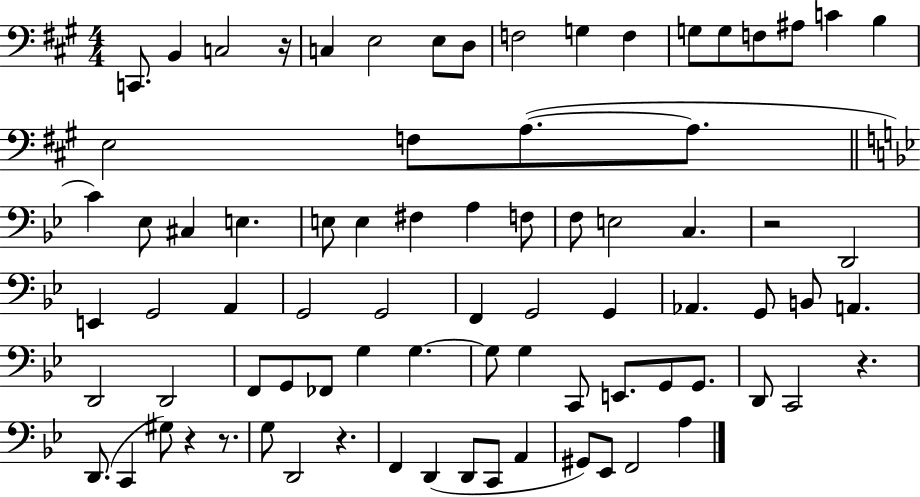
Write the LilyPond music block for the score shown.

{
  \clef bass
  \numericTimeSignature
  \time 4/4
  \key a \major
  c,8. b,4 c2 r16 | c4 e2 e8 d8 | f2 g4 f4 | g8 g8 f8 ais8 c'4 b4 | \break e2 f8 a8.~( a8. | \bar "||" \break \key g \minor c'4) ees8 cis4 e4. | e8 e4 fis4 a4 f8 | f8 e2 c4. | r2 d,2 | \break e,4 g,2 a,4 | g,2 g,2 | f,4 g,2 g,4 | aes,4. g,8 b,8 a,4. | \break d,2 d,2 | f,8 g,8 fes,8 g4 g4.~ | g8 g4 c,8 e,8. g,8 g,8. | d,8 c,2 r4. | \break d,8.( c,4 gis8) r4 r8. | g8 d,2 r4. | f,4 d,4( d,8 c,8 a,4 | gis,8) ees,8 f,2 a4 | \break \bar "|."
}